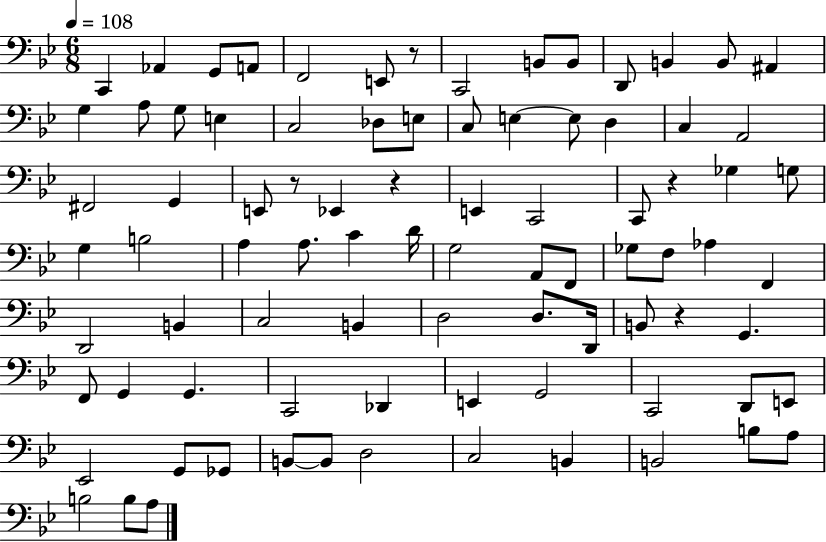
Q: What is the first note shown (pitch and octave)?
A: C2